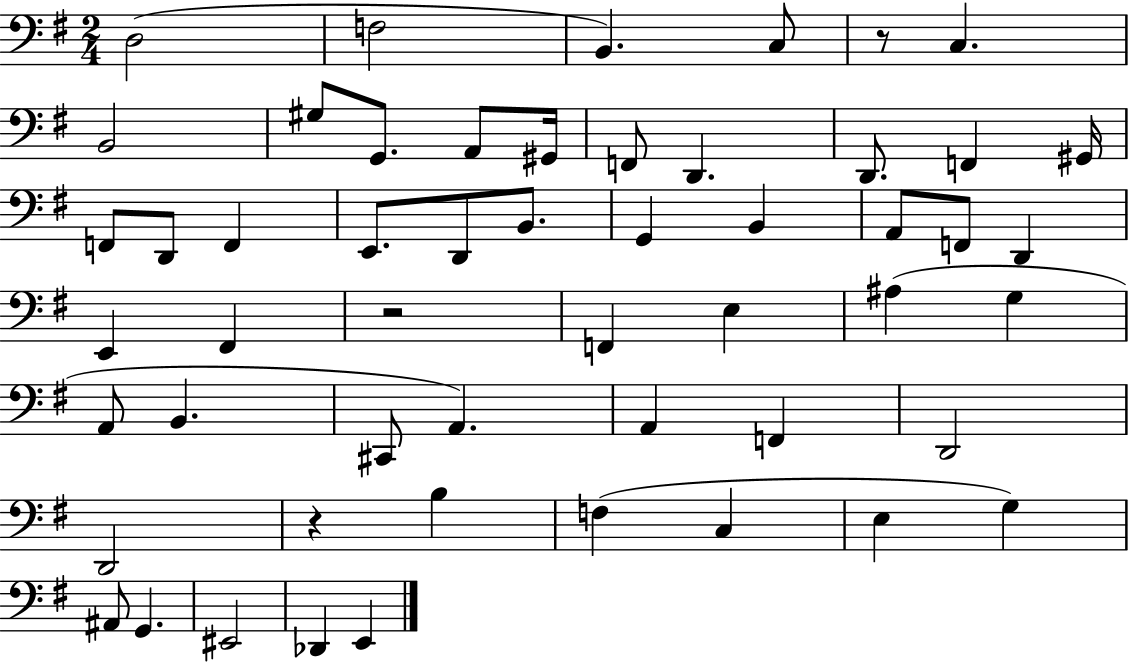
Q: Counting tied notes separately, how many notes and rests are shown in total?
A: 53